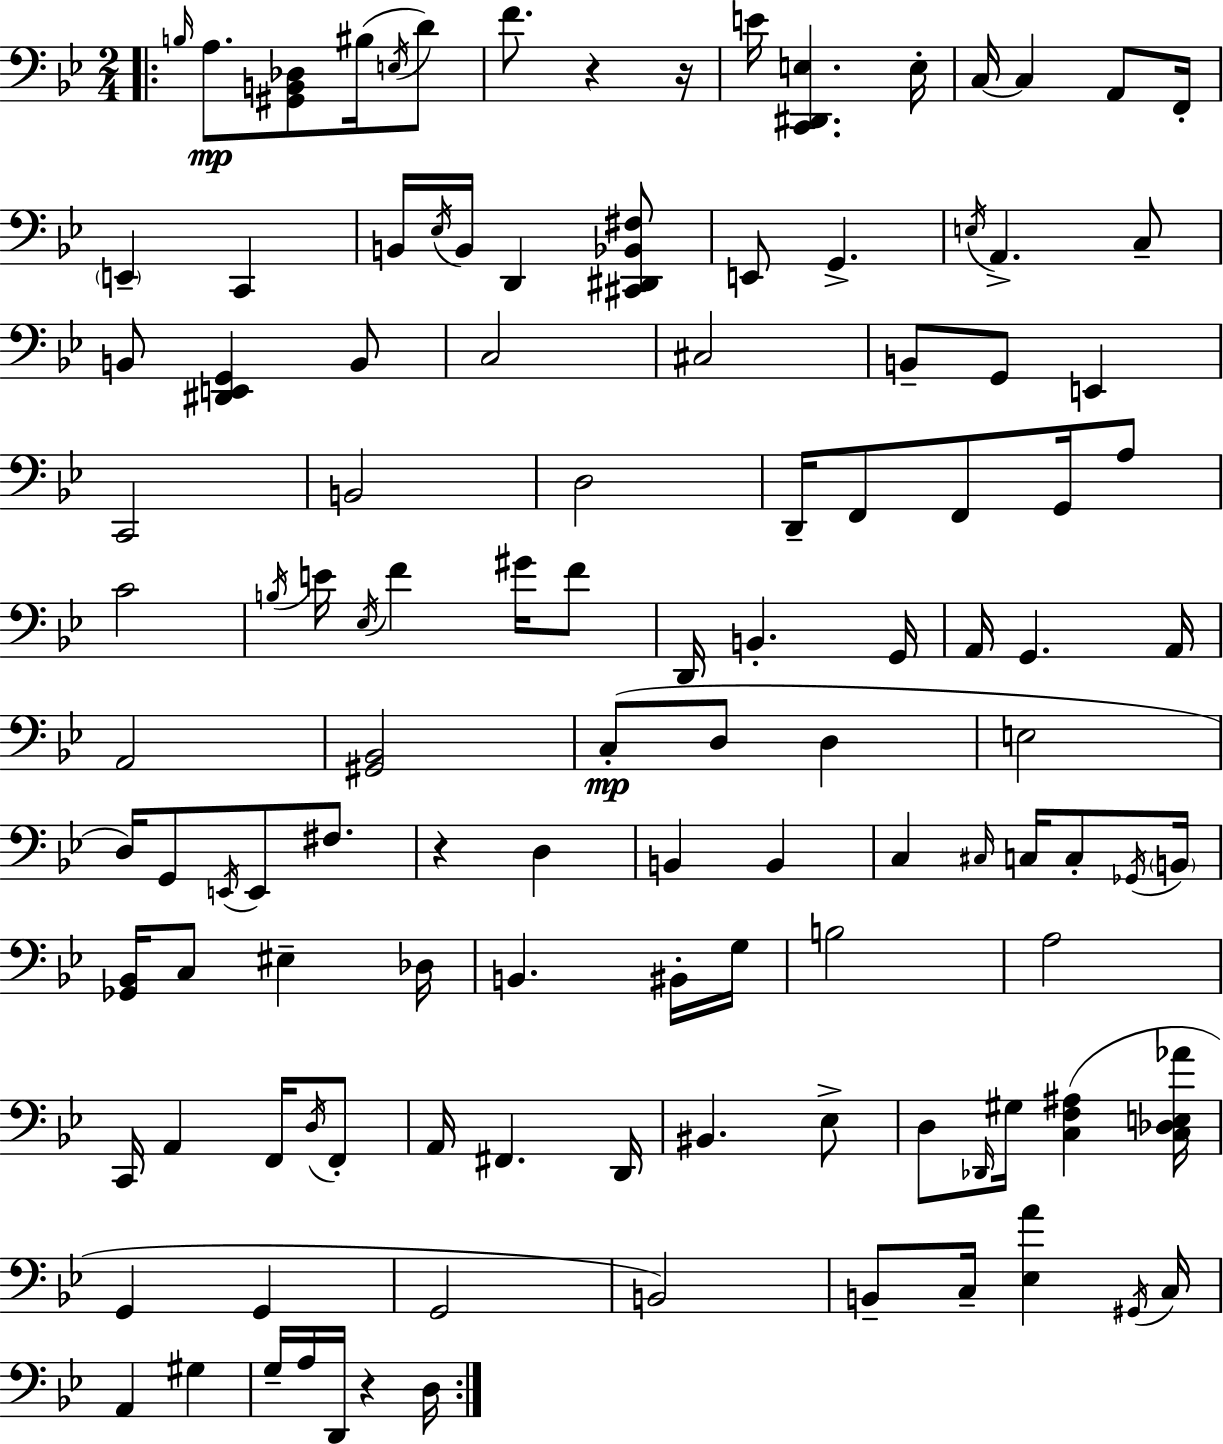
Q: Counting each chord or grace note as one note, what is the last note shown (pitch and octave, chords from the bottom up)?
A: D3